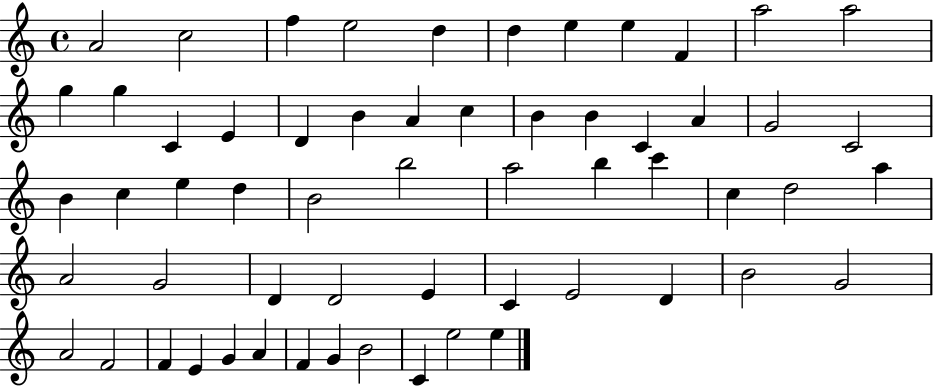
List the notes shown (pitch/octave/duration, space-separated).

A4/h C5/h F5/q E5/h D5/q D5/q E5/q E5/q F4/q A5/h A5/h G5/q G5/q C4/q E4/q D4/q B4/q A4/q C5/q B4/q B4/q C4/q A4/q G4/h C4/h B4/q C5/q E5/q D5/q B4/h B5/h A5/h B5/q C6/q C5/q D5/h A5/q A4/h G4/h D4/q D4/h E4/q C4/q E4/h D4/q B4/h G4/h A4/h F4/h F4/q E4/q G4/q A4/q F4/q G4/q B4/h C4/q E5/h E5/q